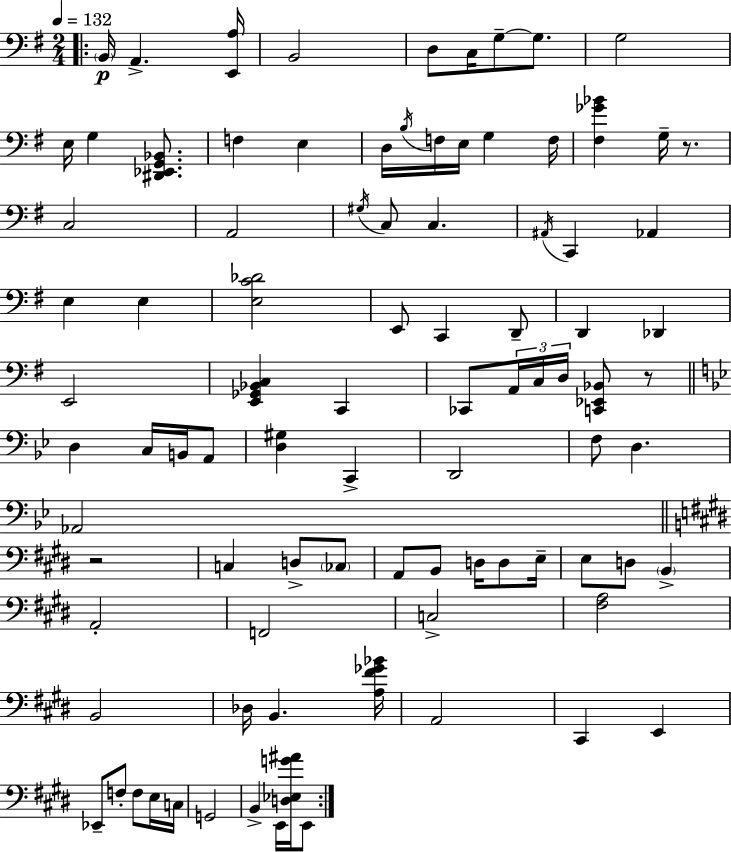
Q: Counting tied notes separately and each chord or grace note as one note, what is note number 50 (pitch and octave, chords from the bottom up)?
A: A2